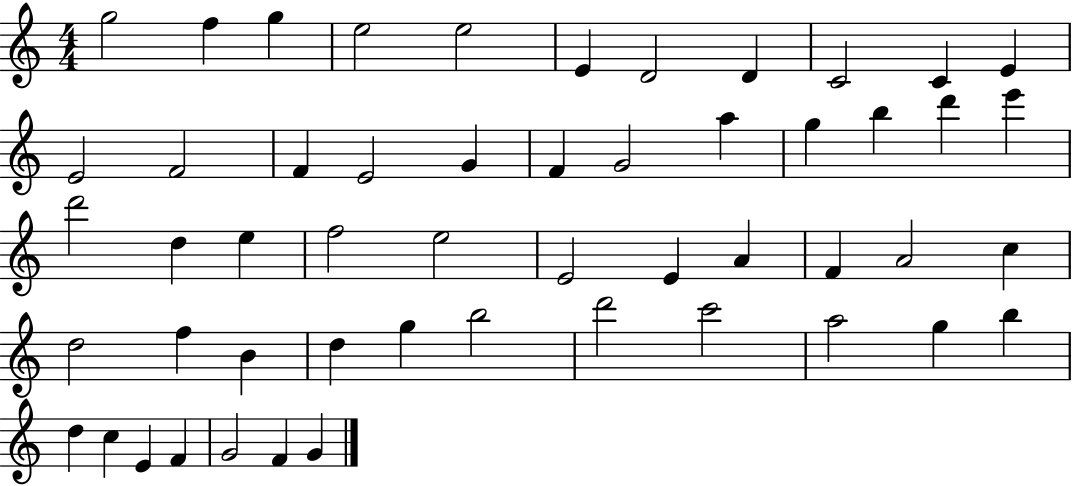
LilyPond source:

{
  \clef treble
  \numericTimeSignature
  \time 4/4
  \key c \major
  g''2 f''4 g''4 | e''2 e''2 | e'4 d'2 d'4 | c'2 c'4 e'4 | \break e'2 f'2 | f'4 e'2 g'4 | f'4 g'2 a''4 | g''4 b''4 d'''4 e'''4 | \break d'''2 d''4 e''4 | f''2 e''2 | e'2 e'4 a'4 | f'4 a'2 c''4 | \break d''2 f''4 b'4 | d''4 g''4 b''2 | d'''2 c'''2 | a''2 g''4 b''4 | \break d''4 c''4 e'4 f'4 | g'2 f'4 g'4 | \bar "|."
}